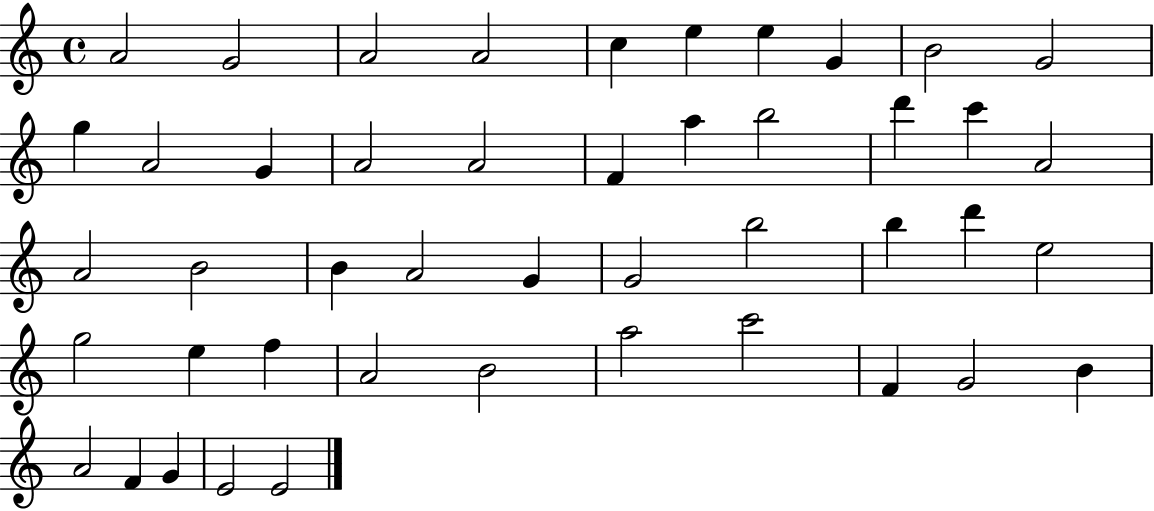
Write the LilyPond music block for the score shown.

{
  \clef treble
  \time 4/4
  \defaultTimeSignature
  \key c \major
  a'2 g'2 | a'2 a'2 | c''4 e''4 e''4 g'4 | b'2 g'2 | \break g''4 a'2 g'4 | a'2 a'2 | f'4 a''4 b''2 | d'''4 c'''4 a'2 | \break a'2 b'2 | b'4 a'2 g'4 | g'2 b''2 | b''4 d'''4 e''2 | \break g''2 e''4 f''4 | a'2 b'2 | a''2 c'''2 | f'4 g'2 b'4 | \break a'2 f'4 g'4 | e'2 e'2 | \bar "|."
}